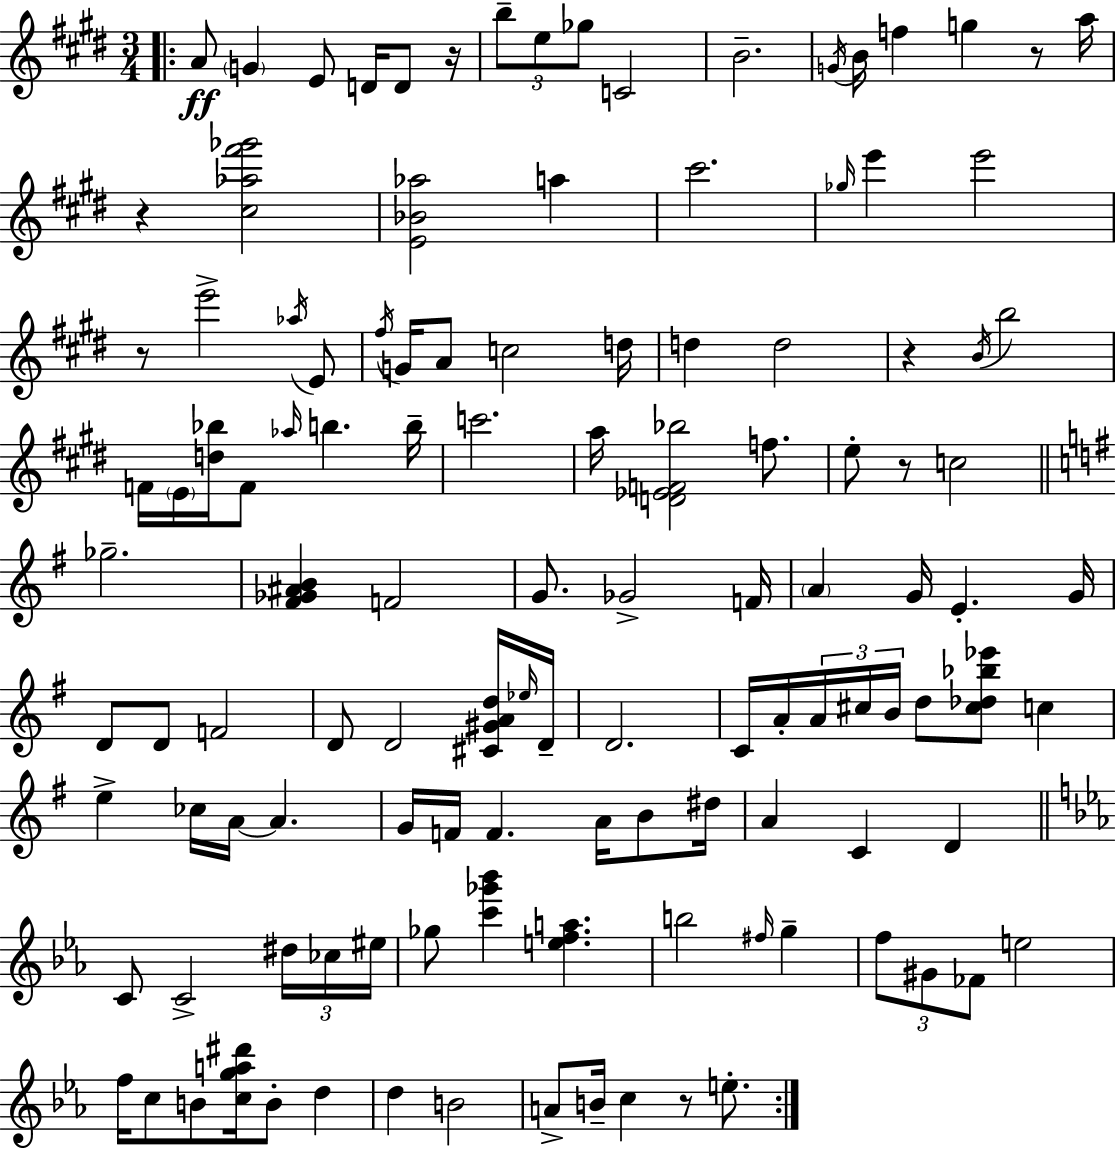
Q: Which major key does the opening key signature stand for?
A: E major